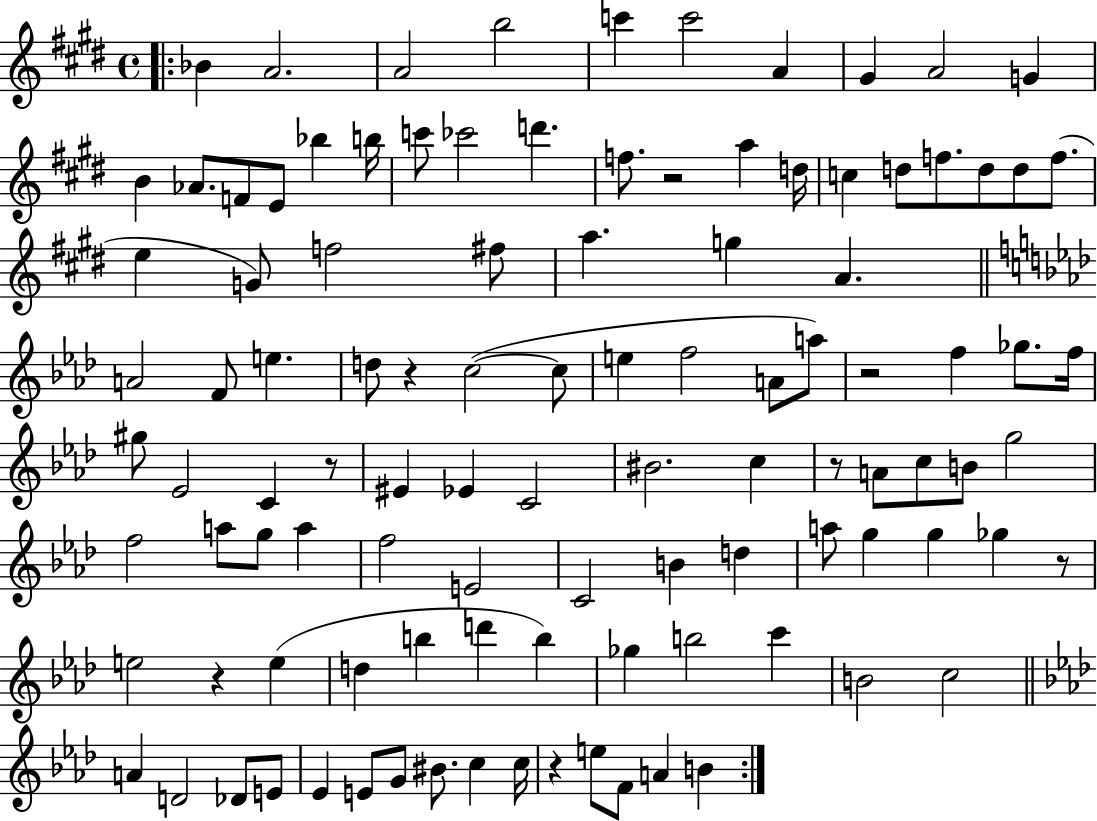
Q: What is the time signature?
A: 4/4